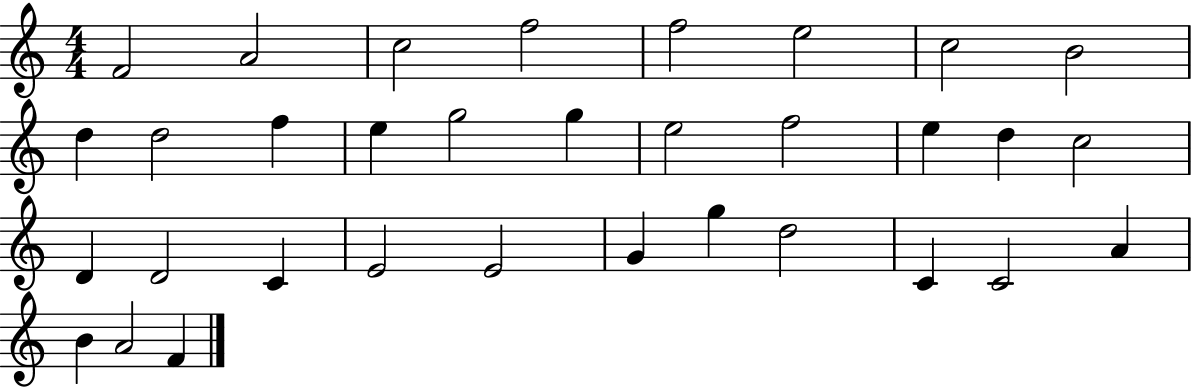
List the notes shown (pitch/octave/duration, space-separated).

F4/h A4/h C5/h F5/h F5/h E5/h C5/h B4/h D5/q D5/h F5/q E5/q G5/h G5/q E5/h F5/h E5/q D5/q C5/h D4/q D4/h C4/q E4/h E4/h G4/q G5/q D5/h C4/q C4/h A4/q B4/q A4/h F4/q